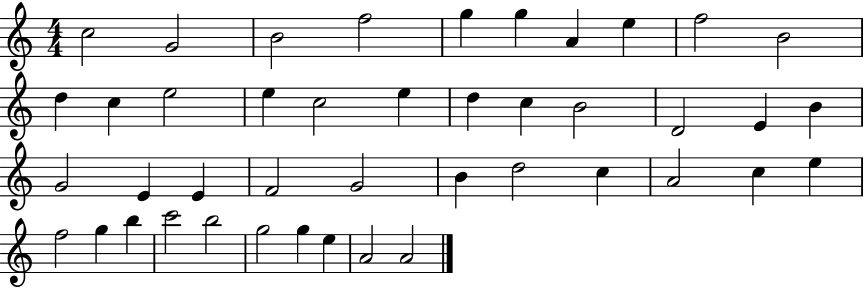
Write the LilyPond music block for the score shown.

{
  \clef treble
  \numericTimeSignature
  \time 4/4
  \key c \major
  c''2 g'2 | b'2 f''2 | g''4 g''4 a'4 e''4 | f''2 b'2 | \break d''4 c''4 e''2 | e''4 c''2 e''4 | d''4 c''4 b'2 | d'2 e'4 b'4 | \break g'2 e'4 e'4 | f'2 g'2 | b'4 d''2 c''4 | a'2 c''4 e''4 | \break f''2 g''4 b''4 | c'''2 b''2 | g''2 g''4 e''4 | a'2 a'2 | \break \bar "|."
}